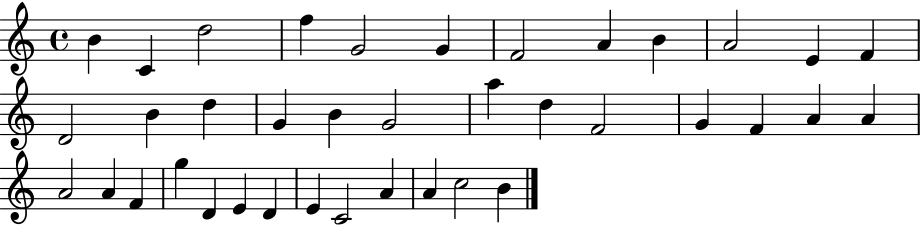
X:1
T:
M:C
L:1/8
K:C
B2 C2 d4 | f2 G4 G2 | F4 A2 B2 | A4 E2 F2 |
D4 B2 d2 | G2 B2 G4 | a2 d2 F4 | G2 F2 A2 A2 |
A4 A2 F2 | g2 D2 E2 D2 | E2 C4 A2 | A2 c4 B2 |]